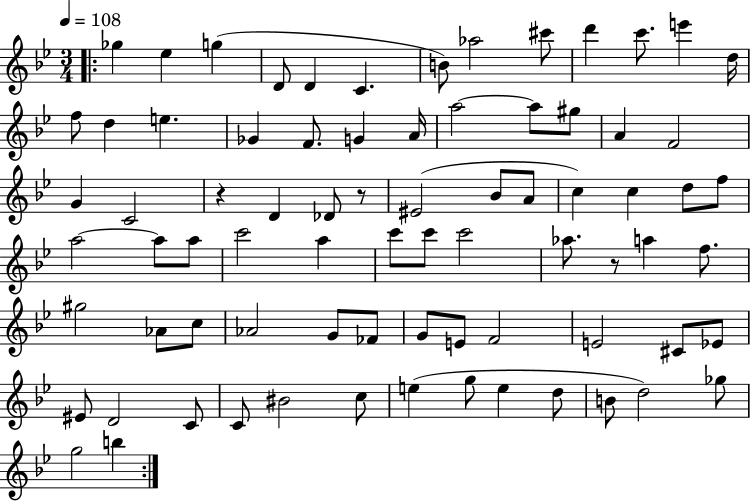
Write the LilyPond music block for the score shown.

{
  \clef treble
  \numericTimeSignature
  \time 3/4
  \key bes \major
  \tempo 4 = 108
  \repeat volta 2 { \bar ".|:" ges''4 ees''4 g''4( | d'8 d'4 c'4. | b'8) aes''2 cis'''8 | d'''4 c'''8. e'''4 d''16 | \break f''8 d''4 e''4. | ges'4 f'8. g'4 a'16 | a''2~ a''8 gis''8 | a'4 f'2 | \break g'4 c'2 | r4 d'4 des'8 r8 | eis'2( bes'8 a'8 | c''4) c''4 d''8 f''8 | \break a''2~ a''8 a''8 | c'''2 a''4 | c'''8 c'''8 c'''2 | aes''8. r8 a''4 f''8. | \break gis''2 aes'8 c''8 | aes'2 g'8 fes'8 | g'8 e'8 f'2 | e'2 cis'8 ees'8 | \break eis'8 d'2 c'8 | c'8 bis'2 c''8 | e''4( g''8 e''4 d''8 | b'8 d''2) ges''8 | \break g''2 b''4 | }
}